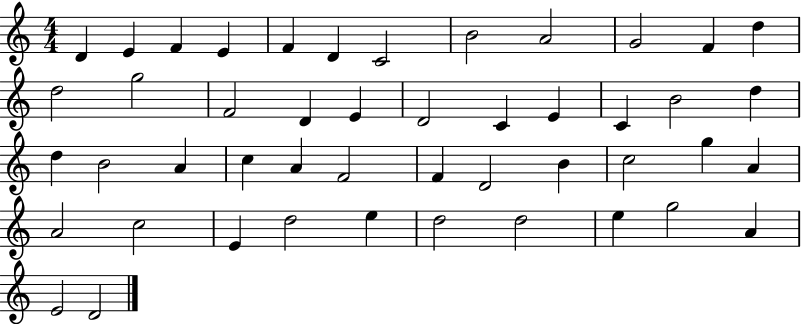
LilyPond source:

{
  \clef treble
  \numericTimeSignature
  \time 4/4
  \key c \major
  d'4 e'4 f'4 e'4 | f'4 d'4 c'2 | b'2 a'2 | g'2 f'4 d''4 | \break d''2 g''2 | f'2 d'4 e'4 | d'2 c'4 e'4 | c'4 b'2 d''4 | \break d''4 b'2 a'4 | c''4 a'4 f'2 | f'4 d'2 b'4 | c''2 g''4 a'4 | \break a'2 c''2 | e'4 d''2 e''4 | d''2 d''2 | e''4 g''2 a'4 | \break e'2 d'2 | \bar "|."
}